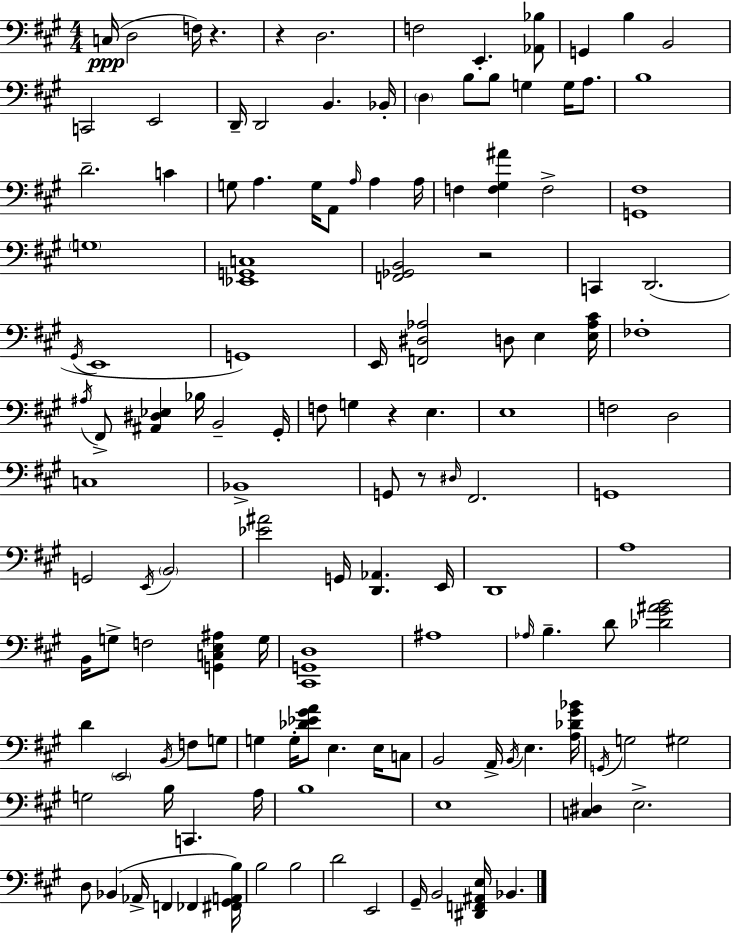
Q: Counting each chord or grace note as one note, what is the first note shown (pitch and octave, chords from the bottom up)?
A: C3